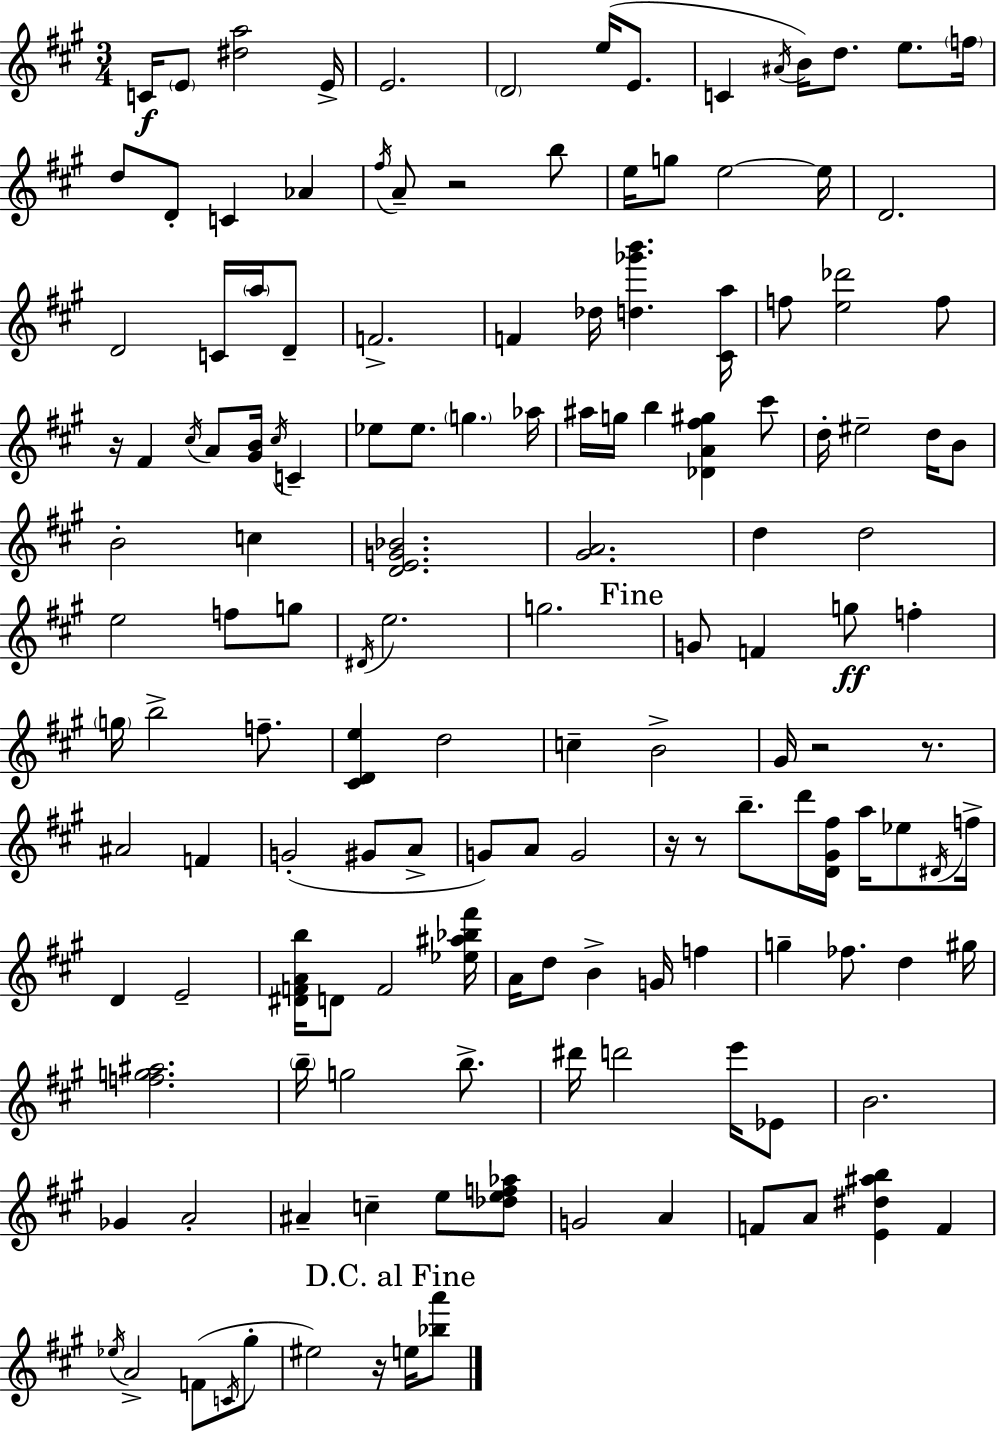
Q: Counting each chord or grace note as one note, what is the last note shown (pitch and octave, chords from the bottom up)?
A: [Bb5,A6]